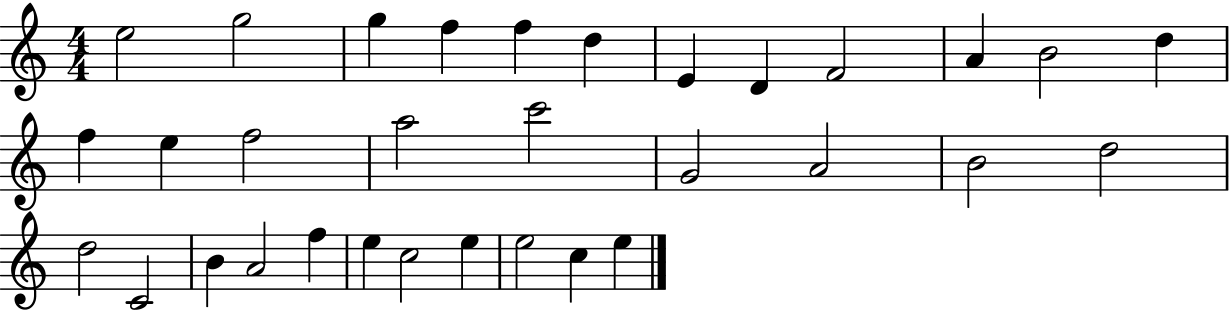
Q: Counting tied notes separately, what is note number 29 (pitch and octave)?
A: E5